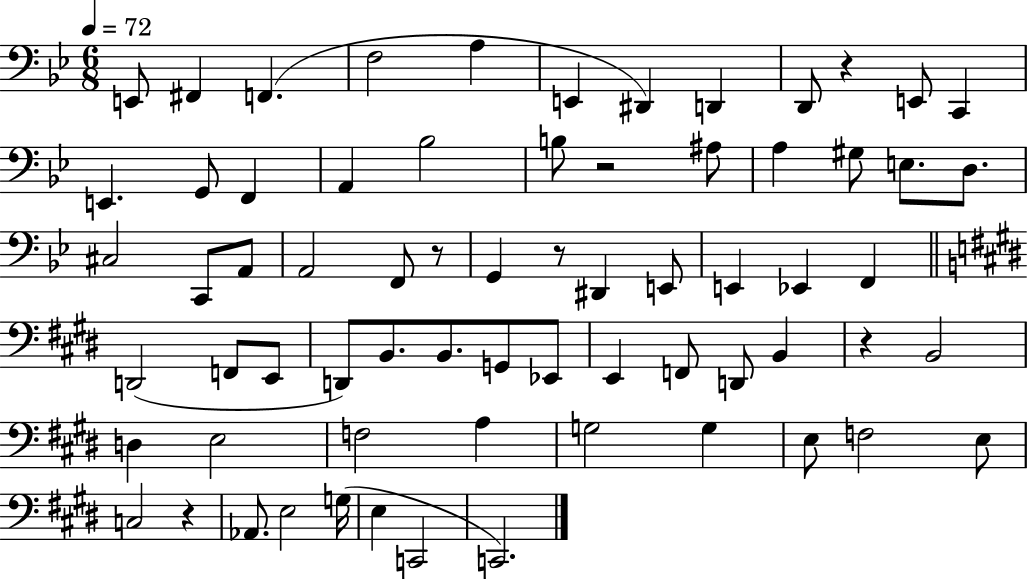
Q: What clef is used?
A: bass